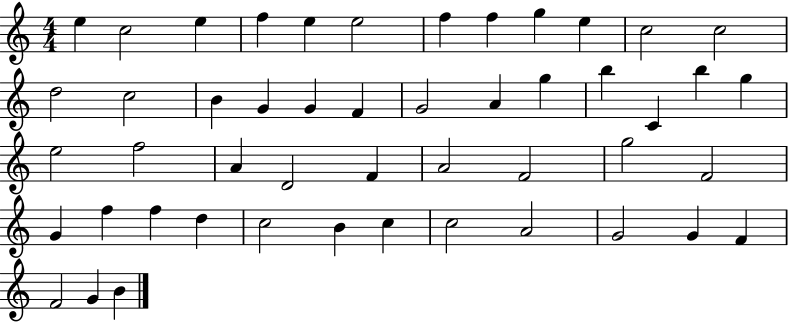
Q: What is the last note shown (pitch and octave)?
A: B4